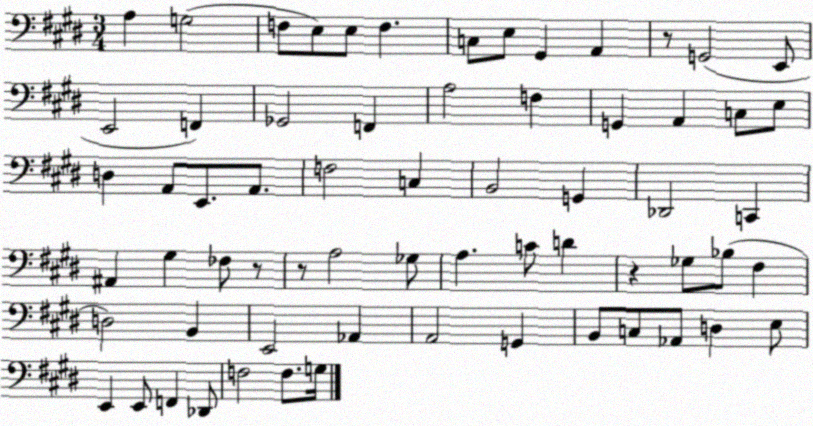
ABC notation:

X:1
T:
M:3/4
L:1/8
K:E clef=bass
A,2 (=G,4 | =F, E,) E, =F,3 | =C, E, G,,2 A,,2 | z (=G,,4 E,, |
E,,4 =F,,2) | _G,,4 =F,,2 | A,4 =F,2 | =G,,2 A,,2 =C, E, |
=D,2 A,, E,,3/2 A,,3/2 | =F,4 =C,2 | B,,4 =G,,2 | _D,,4 =C,,2 |
^A,,2 G,2 _F, z | z A,4 _G, | A,3 =C =D2 | z2 _G, (_B, F,2 |
=D,4) B,,2 | E,,4 _A,,2 | A,,4 =G,,2 | B,, =C, _A,, =D,2 E, |
E,,2 E,, =F,,2 _D,, | =F,4 =F,3/2 =G,/2 |]